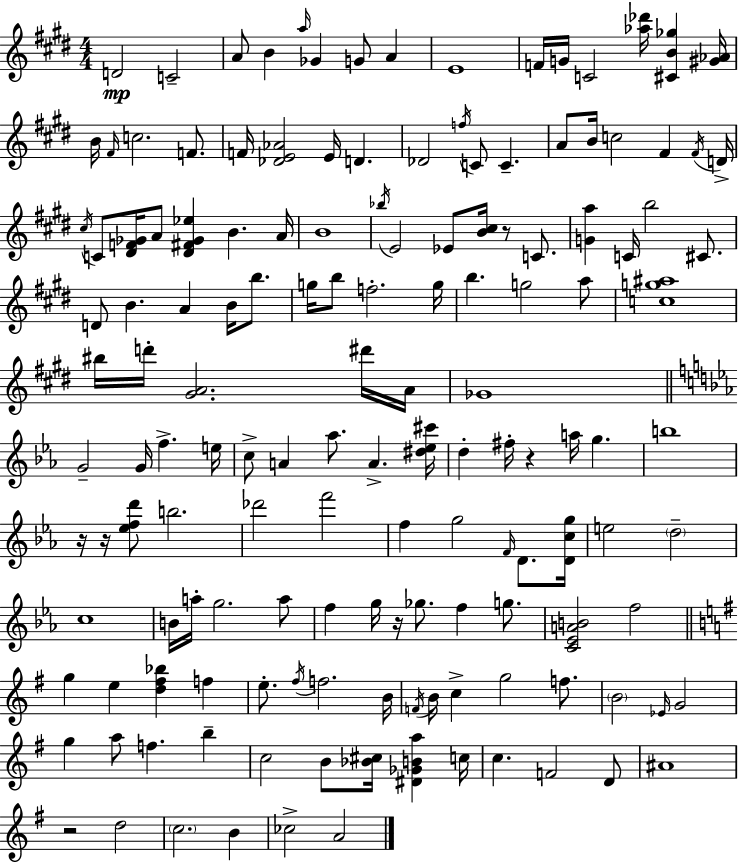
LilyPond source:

{
  \clef treble
  \numericTimeSignature
  \time 4/4
  \key e \major
  d'2\mp c'2-- | a'8 b'4 \grace { a''16 } ges'4 g'8 a'4 | e'1 | f'16 g'16 c'2 <aes'' des'''>16 <cis' b' ges''>4 <gis' aes'>16 | \break b'16 \grace { fis'16 } c''2. f'8. | f'16 <des' e' aes'>2 e'16 d'4. | des'2 \acciaccatura { f''16 } c'8 c'4.-- | a'8 b'16 c''2 fis'4 \acciaccatura { fis'16 } d'16-> | \break \acciaccatura { cis''16 } c'8 <dis' f' ges'>16 a'8 <dis' fis' ges' ees''>4 b'4. a'16 | b'1 | \acciaccatura { bes''16 } e'2 ees'8 <b' cis''>16 r8 c'8. | <g' a''>4 c'16 b''2 cis'8. | \break d'8 b'4. a'4 b'16 b''8. | g''16 b''8 f''2.-. g''16 | b''4. g''2 a''8 | <c'' g'' ais''>1 | \break bis''16 d'''16-. <gis' a'>2. dis'''16 a'16 | ges'1 | \bar "||" \break \key c \minor g'2-- g'16 f''4.-> e''16 | c''8-> a'4 aes''8. a'4.-> <dis'' ees'' cis'''>16 | d''4-. fis''16-. r4 a''16 g''4. | b''1 | \break r16 r16 <ees'' f'' d'''>8 b''2. | des'''2 f'''2 | f''4 g''2 \grace { f'16 } d'8. <d' c'' g''>16 | e''2 \parenthesize d''2-- | \break c''1 | b'16 a''16-. g''2. a''8 | f''4 g''16 r16 ges''8. f''4 g''8. | <c' ees' a' b'>2 f''2 | \break \bar "||" \break \key g \major g''4 e''4 <d'' fis'' bes''>4 f''4 | e''8.-. \acciaccatura { fis''16 } f''2. b'16 | \acciaccatura { f'16 } b'16 c''4-> g''2 f''8. | \parenthesize b'2 \grace { ees'16 } g'2 | \break g''4 a''8 f''4. b''4-- | c''2 b'8 <bes' cis''>16 <dis' ges' b' a''>4 c''16 | c''4. f'2 d'8 | ais'1 | \break r2 d''2 | \parenthesize c''2. b'4 | ces''2-> a'2 | \bar "|."
}